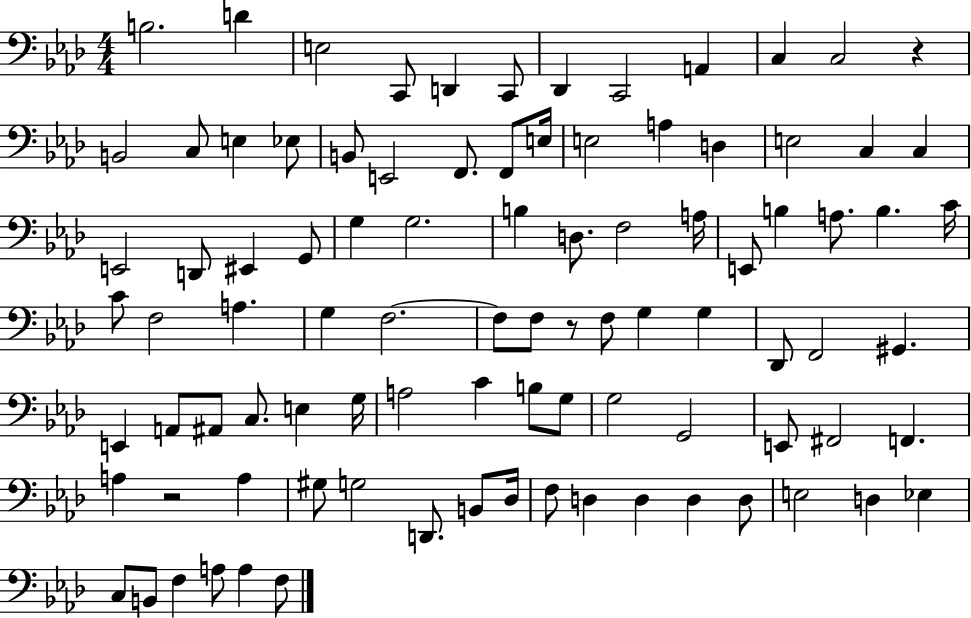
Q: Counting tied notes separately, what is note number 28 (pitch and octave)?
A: D2